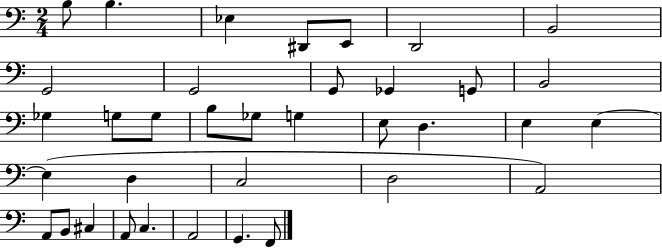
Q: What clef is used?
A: bass